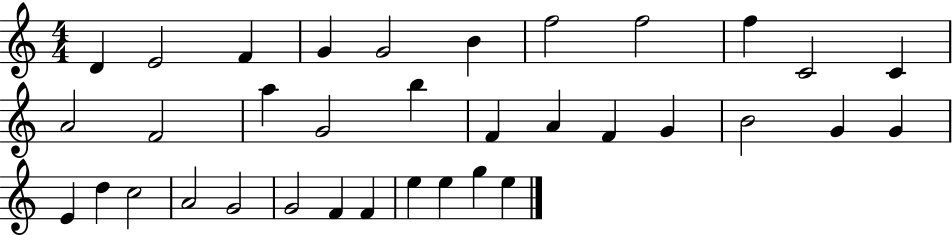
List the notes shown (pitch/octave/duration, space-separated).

D4/q E4/h F4/q G4/q G4/h B4/q F5/h F5/h F5/q C4/h C4/q A4/h F4/h A5/q G4/h B5/q F4/q A4/q F4/q G4/q B4/h G4/q G4/q E4/q D5/q C5/h A4/h G4/h G4/h F4/q F4/q E5/q E5/q G5/q E5/q